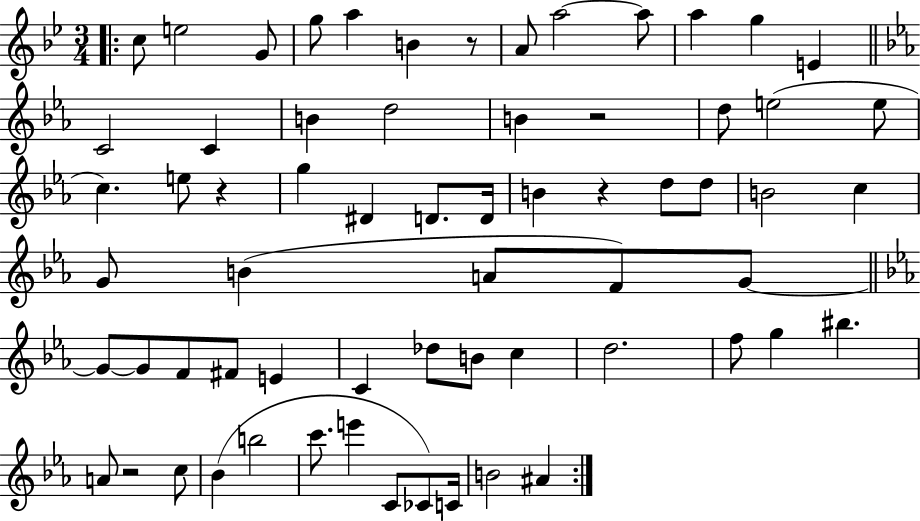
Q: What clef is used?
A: treble